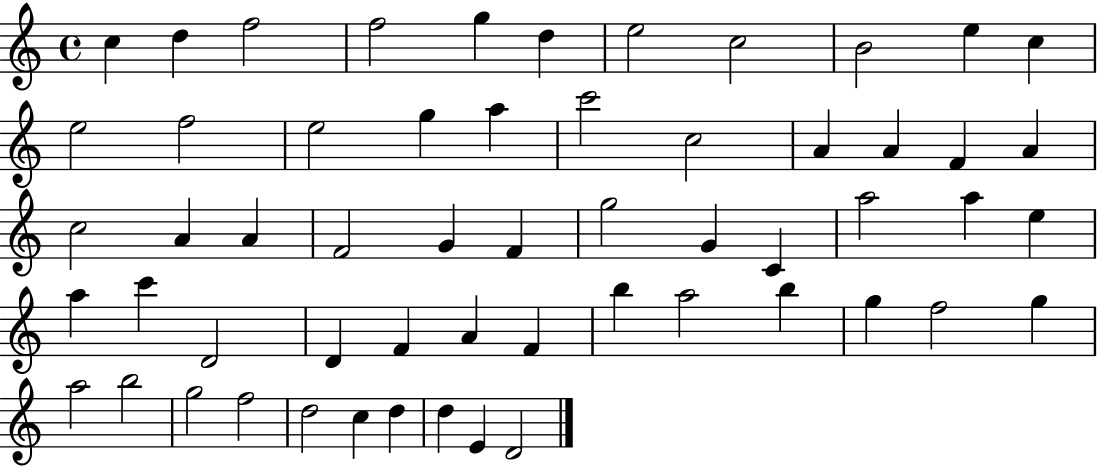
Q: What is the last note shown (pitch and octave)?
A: D4